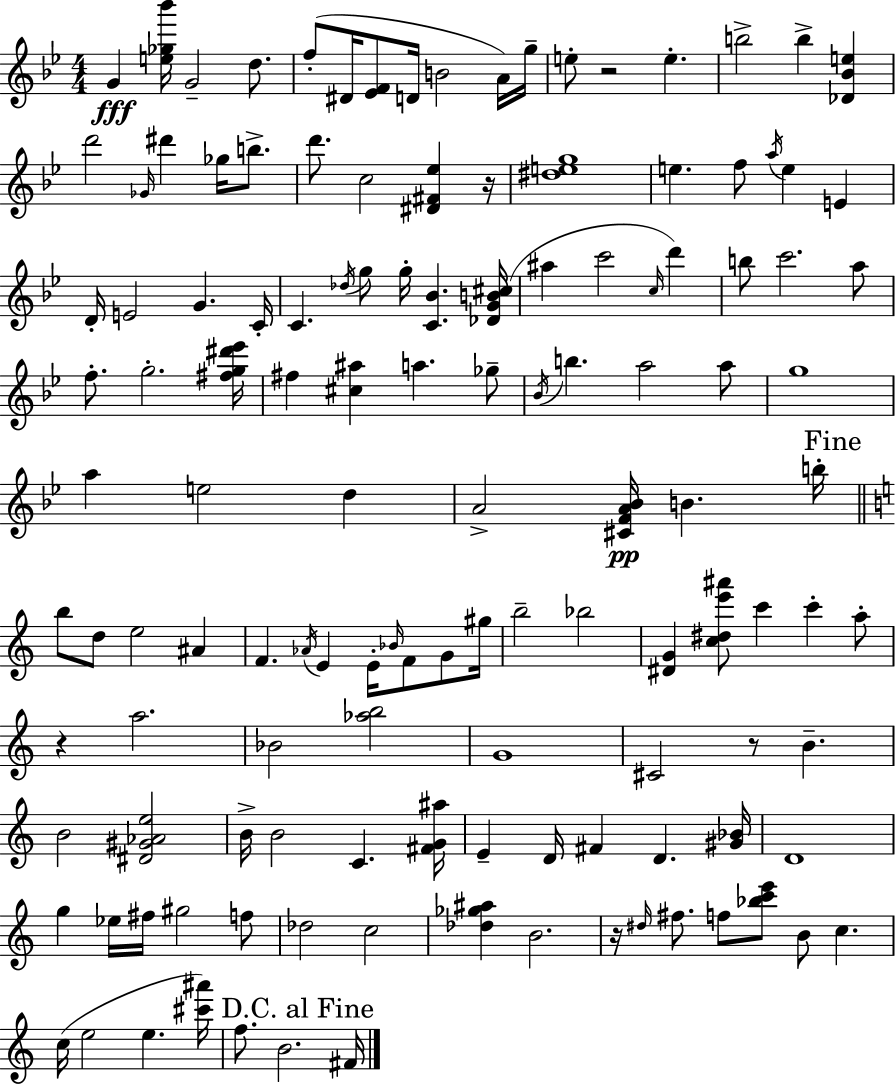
G4/q [E5,Gb5,Bb6]/s G4/h D5/e. F5/e D#4/s [Eb4,F4]/e D4/s B4/h A4/s G5/s E5/e R/h E5/q. B5/h B5/q [Db4,Bb4,E5]/q D6/h {Gb4/s} D#6/q Gb5/s B5/e. D6/e. C5/h [D#4,F#4,Eb5]/q R/s [D#5,E5,G5]/w E5/q. F5/e {A5/s} E5/q E4/q D4/s E4/h G4/q. C4/s C4/q. {Db5/s} G5/e G5/s [C4,Bb4]/q. [Db4,G4,B4,C#5]/s A#5/q C6/h {C5/s} D6/q B5/e C6/h. A5/e F5/e. G5/h. [F#5,G5,D#6,Eb6]/s F#5/q [C#5,A#5]/q A5/q. Gb5/e {Bb4/s} B5/q. A5/h A5/e G5/w A5/q E5/h D5/q A4/h [C#4,F4,A4,Bb4]/s B4/q. B5/s B5/e D5/e E5/h A#4/q F4/q. {Ab4/s} E4/q E4/s {Bb4/s} F4/e G4/e G#5/s B5/h Bb5/h [D#4,G4]/q [C5,D#5,E6,A#6]/e C6/q C6/q A5/e R/q A5/h. Bb4/h [Ab5,B5]/h G4/w C#4/h R/e B4/q. B4/h [D#4,G#4,Ab4,E5]/h B4/s B4/h C4/q. [F#4,G4,A#5]/s E4/q D4/s F#4/q D4/q. [G#4,Bb4]/s D4/w G5/q Eb5/s F#5/s G#5/h F5/e Db5/h C5/h [Db5,Gb5,A#5]/q B4/h. R/s {D#5/s} F#5/e. F5/e [Bb5,C6,E6]/e B4/e C5/q. C5/s E5/h E5/q. [C#6,A#6]/s F5/e. B4/h. F#4/s